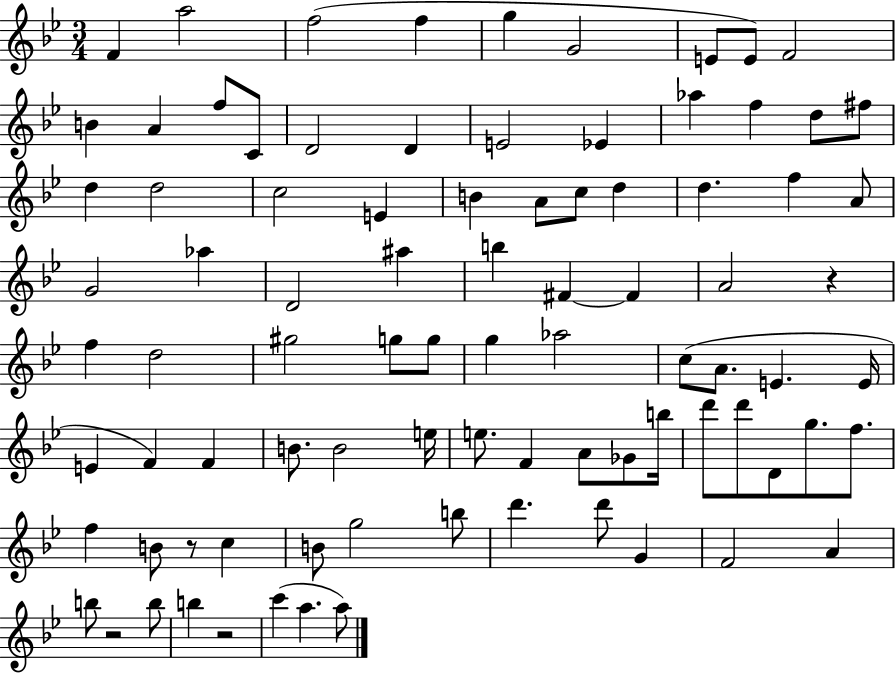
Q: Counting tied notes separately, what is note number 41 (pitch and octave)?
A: F5